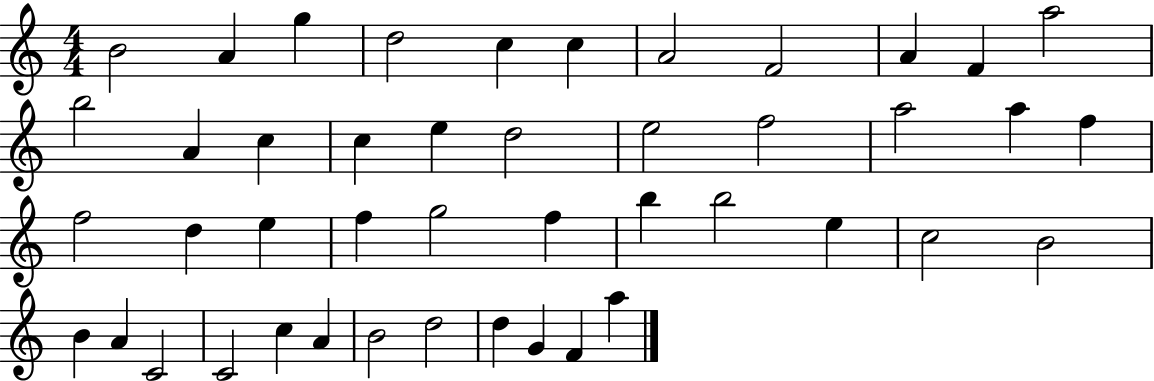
B4/h A4/q G5/q D5/h C5/q C5/q A4/h F4/h A4/q F4/q A5/h B5/h A4/q C5/q C5/q E5/q D5/h E5/h F5/h A5/h A5/q F5/q F5/h D5/q E5/q F5/q G5/h F5/q B5/q B5/h E5/q C5/h B4/h B4/q A4/q C4/h C4/h C5/q A4/q B4/h D5/h D5/q G4/q F4/q A5/q